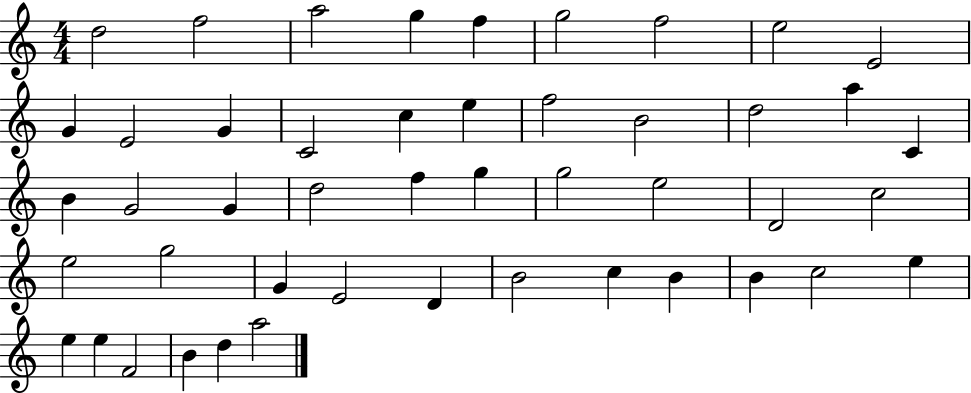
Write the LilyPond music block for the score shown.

{
  \clef treble
  \numericTimeSignature
  \time 4/4
  \key c \major
  d''2 f''2 | a''2 g''4 f''4 | g''2 f''2 | e''2 e'2 | \break g'4 e'2 g'4 | c'2 c''4 e''4 | f''2 b'2 | d''2 a''4 c'4 | \break b'4 g'2 g'4 | d''2 f''4 g''4 | g''2 e''2 | d'2 c''2 | \break e''2 g''2 | g'4 e'2 d'4 | b'2 c''4 b'4 | b'4 c''2 e''4 | \break e''4 e''4 f'2 | b'4 d''4 a''2 | \bar "|."
}